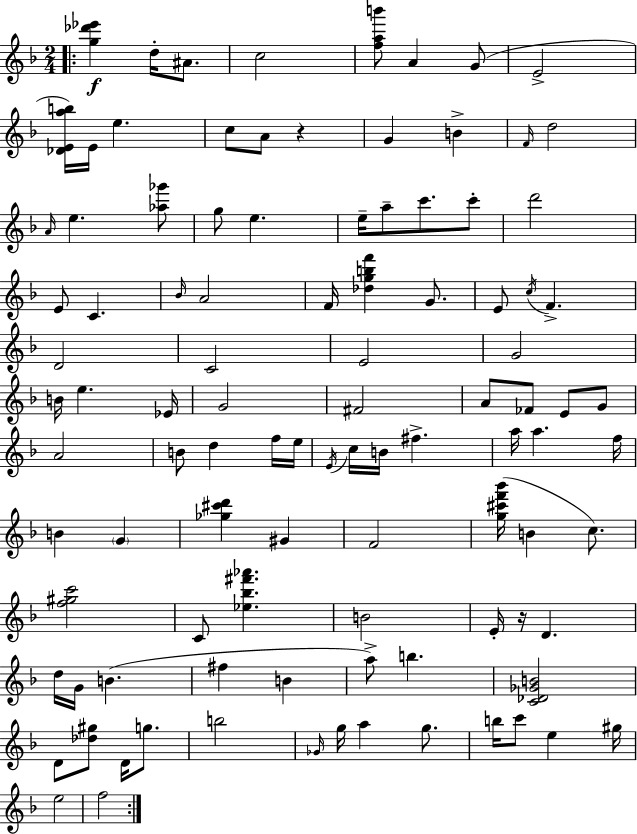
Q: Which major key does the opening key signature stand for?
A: F major